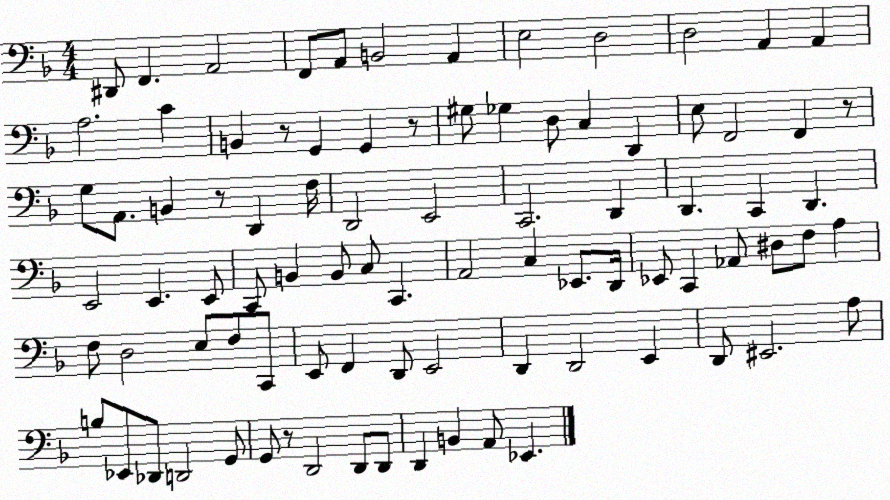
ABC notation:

X:1
T:
M:4/4
L:1/8
K:F clef=bass
^D,, F,,3 A,,4 | F,, A,, =B,,4 A,,2 | E,4 D,4 | D,4 A,,2 A,,2 |
A,6 C2 | =B,,2 z G,,2 G,,2 z | ^G, _G,2 D, C,2 D,,2 | E, F,,4 F,,2 z |
G, A,,3/2 =B,,2 z D,,2 F,/2 | D,,4 E,,4 | C,,6 D,,2 | D,,3 C,,2 D,,3 |
E,,4 E,,3 E,, | C,, =B,,2 =B,, C, C,,3 | A,,4 C,2 _E,,3/2 D,,/2 | _E,, C,,2 _A,, ^D, F, =A,2 |
F, D,4 E, F, C,, | E,, F,,2 D,, E,,4 | D,,2 D,,4 E,,2 | D,, ^E,,6 A, |
=B, _E,, _D,, =D,,4 G,, | G,, z D,,4 D,, D,, | D,,2 =B,,2 A,, _E,,3 |]